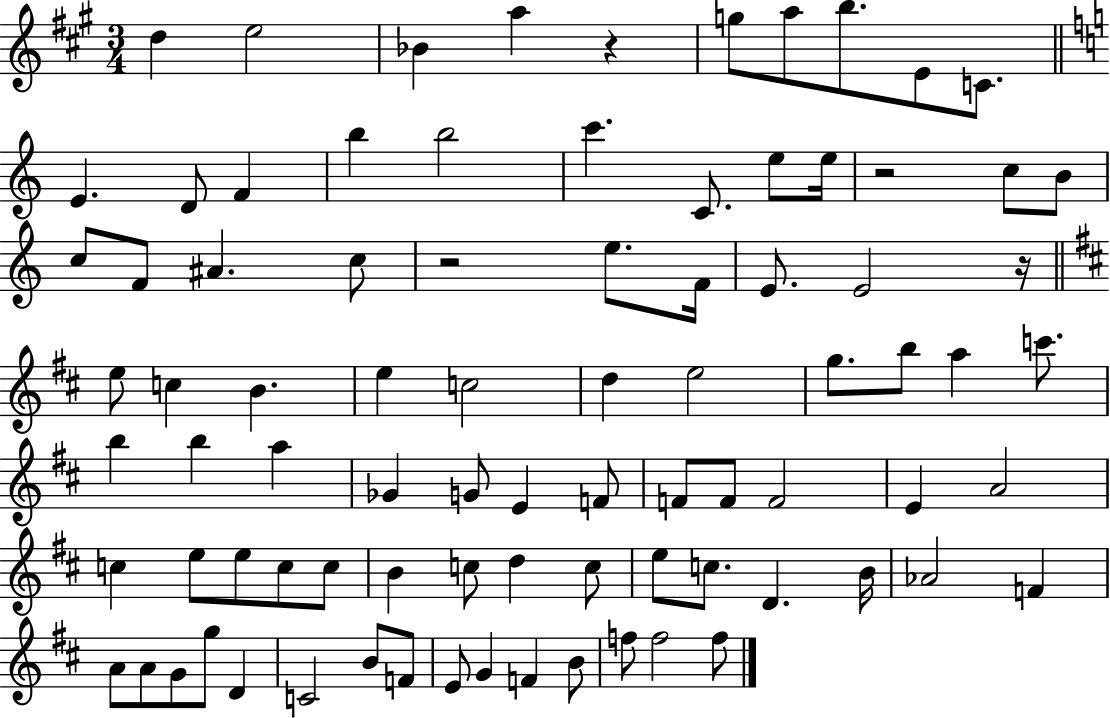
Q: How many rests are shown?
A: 4